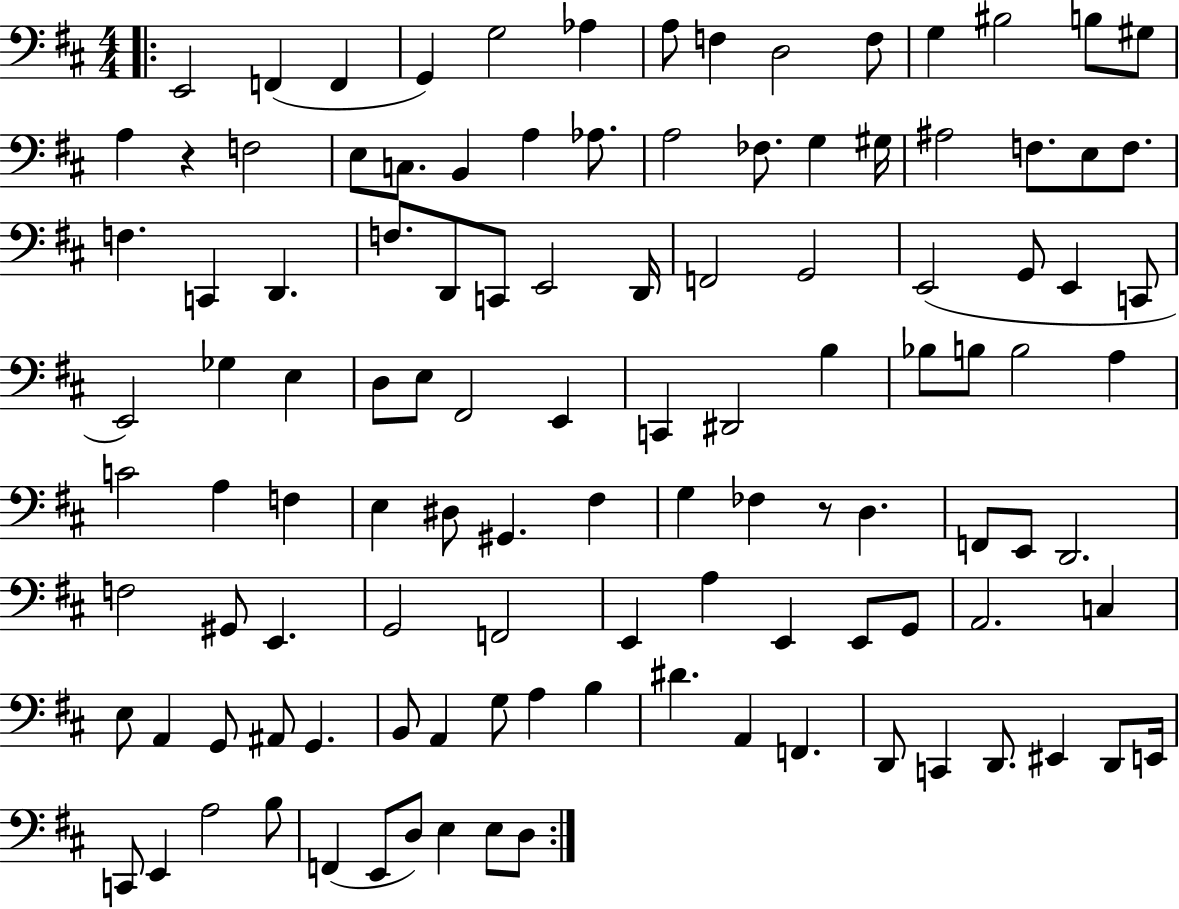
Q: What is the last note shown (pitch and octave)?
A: D3